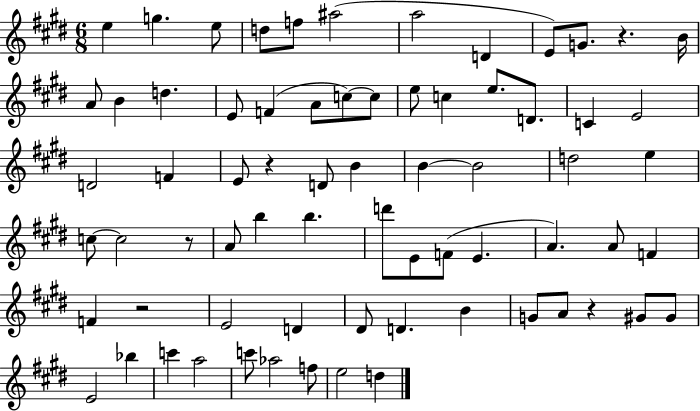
E5/q G5/q. E5/e D5/e F5/e A#5/h A5/h D4/q E4/e G4/e. R/q. B4/s A4/e B4/q D5/q. E4/e F4/q A4/e C5/e C5/e E5/e C5/q E5/e. D4/e. C4/q E4/h D4/h F4/q E4/e R/q D4/e B4/q B4/q B4/h D5/h E5/q C5/e C5/h R/e A4/e B5/q B5/q. D6/e E4/e F4/e E4/q. A4/q. A4/e F4/q F4/q R/h E4/h D4/q D#4/e D4/q. B4/q G4/e A4/e R/q G#4/e G#4/e E4/h Bb5/q C6/q A5/h C6/e Ab5/h F5/e E5/h D5/q